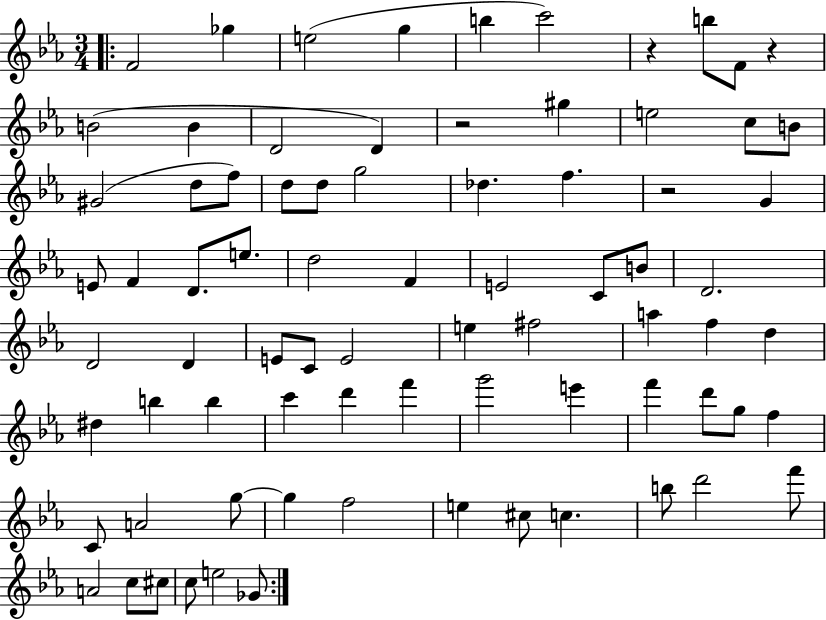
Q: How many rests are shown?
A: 4